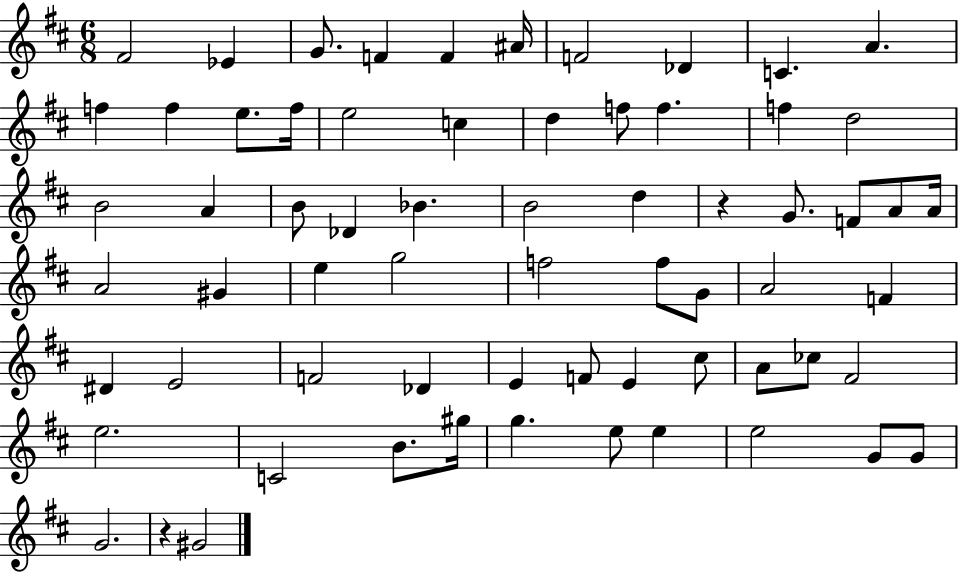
X:1
T:
M:6/8
L:1/8
K:D
F4 _E2 | G3/2 =F2 =F2 ^A/2 | =F4 _D2 | =C3 A3 |
=f2 =f2 e3/2 =f/2 | e4 =c2 | d2 =f =f3 | =f2 d4 |
B4 A2 | B _D2 _B3 | B4 d2 | z2 G3/2 =F A A/2 |
A4 ^G2 | e2 g4 | =f4 =f G | A4 =F2 |
^D2 E4 | =F4 _D2 | E2 =F E2 c | A _c F4 |
e6 | =C4 B3/2 ^g/2 | g3 e e2 | e4 G G |
G6 | z2 ^G4 |]